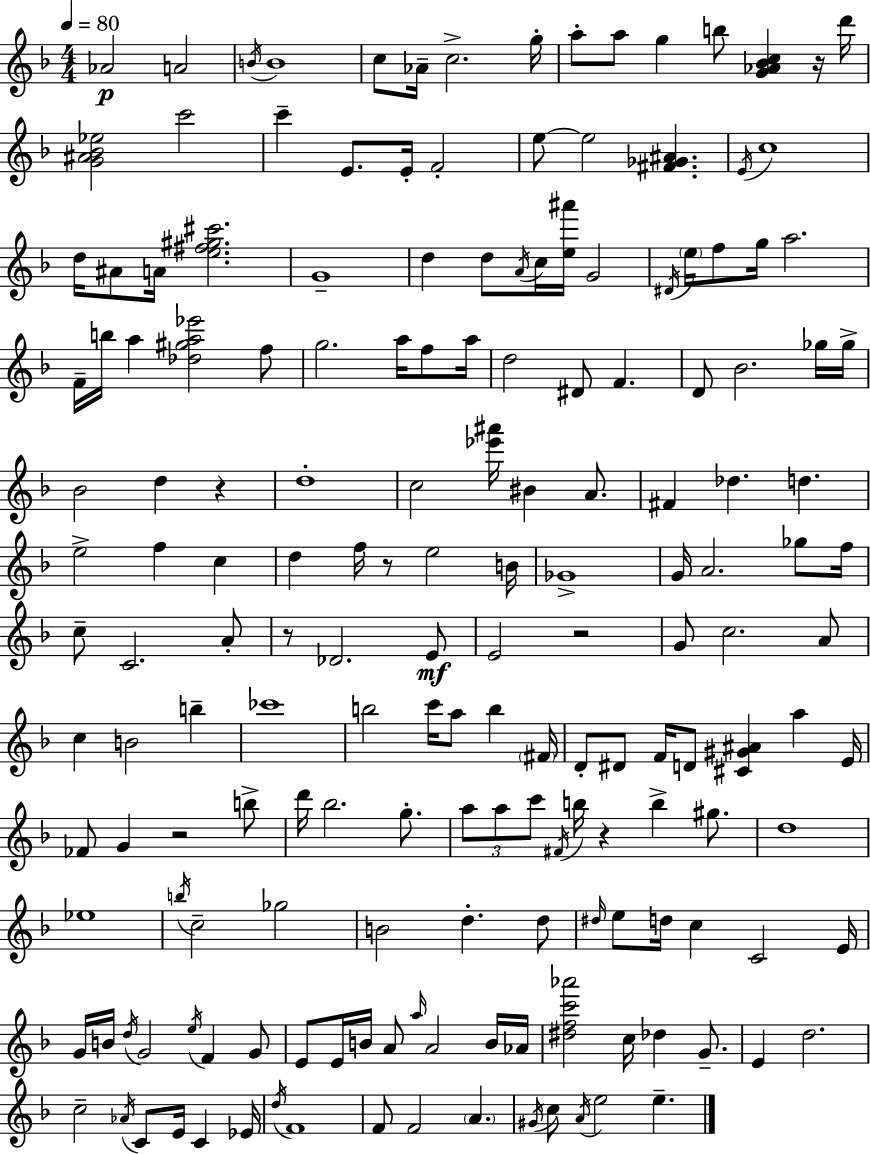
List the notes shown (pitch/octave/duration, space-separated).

Ab4/h A4/h {B4/s} B4/w C5/e Ab4/s C5/h. G5/s A5/e A5/e G5/q B5/e [G4,Ab4,Bb4,C5]/q R/s D6/s [G4,A#4,Bb4,Eb5]/h C6/h C6/q E4/e. E4/s F4/h E5/e E5/h [F#4,Gb4,A#4]/q. {E4/s} C5/w D5/s A#4/e A4/s [E5,F#5,G#5,C#6]/h. G4/w D5/q D5/e {A4/s} C5/s [E5,A#6]/s G4/h {D#4/s} E5/s F5/e G5/s A5/h. F4/s B5/s A5/q [Db5,G#5,A5,Eb6]/h F5/e G5/h. A5/s F5/e A5/s D5/h D#4/e F4/q. D4/e Bb4/h. Gb5/s Gb5/s Bb4/h D5/q R/q D5/w C5/h [Eb6,A#6]/s B#4/q A4/e. F#4/q Db5/q. D5/q. E5/h F5/q C5/q D5/q F5/s R/e E5/h B4/s Gb4/w G4/s A4/h. Gb5/e F5/s C5/e C4/h. A4/e R/e Db4/h. E4/e E4/h R/h G4/e C5/h. A4/e C5/q B4/h B5/q Cb6/w B5/h C6/s A5/e B5/q F#4/s D4/e D#4/e F4/s D4/e [C#4,G#4,A#4]/q A5/q E4/s Fb4/e G4/q R/h B5/e D6/s Bb5/h. G5/e. 3(A5/e A5/e C6/e) {F#4/s} B5/s R/q B5/q G#5/e. D5/w Eb5/w {B5/s} C5/h Gb5/h B4/h D5/q. D5/e {D#5/s} E5/e D5/s C5/q C4/h E4/s G4/s B4/s {D5/s} G4/h {E5/s} F4/q G4/e E4/e E4/s B4/s A4/e {A5/s} A4/h B4/s Ab4/s [D#5,F5,C6,Ab6]/h C5/s Db5/q G4/e. E4/q D5/h. C5/h {Ab4/s} C4/e E4/s C4/q Eb4/s {D5/s} F4/w F4/e F4/h A4/q. {G#4/s} C5/e {A4/s} E5/h E5/q.